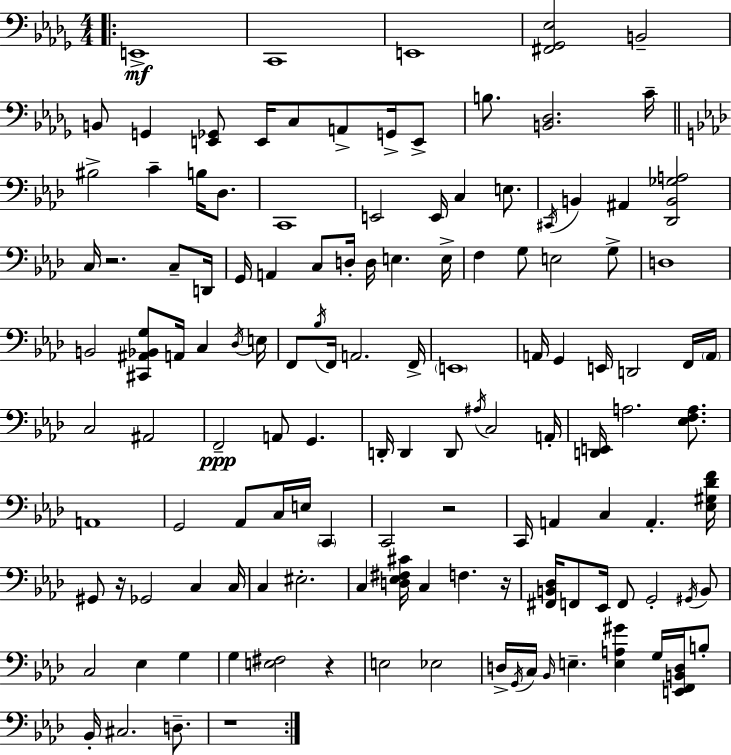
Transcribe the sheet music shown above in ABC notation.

X:1
T:
M:4/4
L:1/8
K:Bbm clef=bass
|: !mf!!accent!=E,,8 | C,,8 | =E,,8 | [^F,,G,,E,]4 !tenuto!=B,,4 |
=B,, =G,,2 [=E,,_G,,] =E,,/2 C, !accent!=A,, !accent!=G,,/2 !accent!=E,, | =B,3/2 [=B,,D,]6 !tenuto!C/2 ||
K:Ab clef=bass
!accent!^B,4 !tenuto!C2 =B,/2 D,3/2 | C,,8 | =E,,4 =E,,/2 C,2 =E,3/2 | {/^C,,/2} =B,,2 ^A,,2 [D,,=B,,_G,=A,]4 |
C,/2 z6 !tenuto!C, =D,,/2 | G,,/2 =A,,2 C, .=D,/2 =D,/2 =E,3 !accent!=E,/2 | F,2 G, =E,4 !accent!G, | =D,8 |
=B,,4 [^C,,^A,,_B,,G,] =A,,/2 =C,2 {/D,/2} =E,/2 | F,, {/B,/2} F,,/2 =A,,6 !accent!F,,/2 | =E,,8 | =A,,/2 G,,2 =E,,/2 =D,,4 F,,/2 =A,,/2 |
C,4 ^A,,4 | !ppp!!tenuto!F,,4 =A,, G,,3 | .=D,,/2 =D,,2 =D,, {/^A,/2} C,4 .=A,,/2 | [=D,,=E,,]/2 =A,6 [_E,F,=A,]3/2 |
=A,,8 | G,,4 A,, C,/2 =E,/2 C,,2 | C,,4 z4 | C,,/2 =A,,2 C,2 .=A,,3 [E,^G,DF]/2 |
^G,, z/2 _G,,4 C,2 C,/2 | C,2 .^E,6 | C,2 [=D,E,^F,^C]/2 =C,2 =F,3 z/2 | [^F,,=B,,D,]/2 =F,, E,,/2 =F,, .G,,4 {/^G,,/2} =B,, |
C,4 E,2 G,2 | G,2 [=E,^F,]4 z2 | =E,4 _E,4 | !accent!=D,/2 {/G,,/2} C,/2 {B,,/2} !tenuto!=E,3 [=E,=A,^G]2 =G,/2 [=E,,F,,=B,,=D,]/2 .=B, |
.B,,/2 ^C,6 !tenuto!=D,3/2 | z8 :|